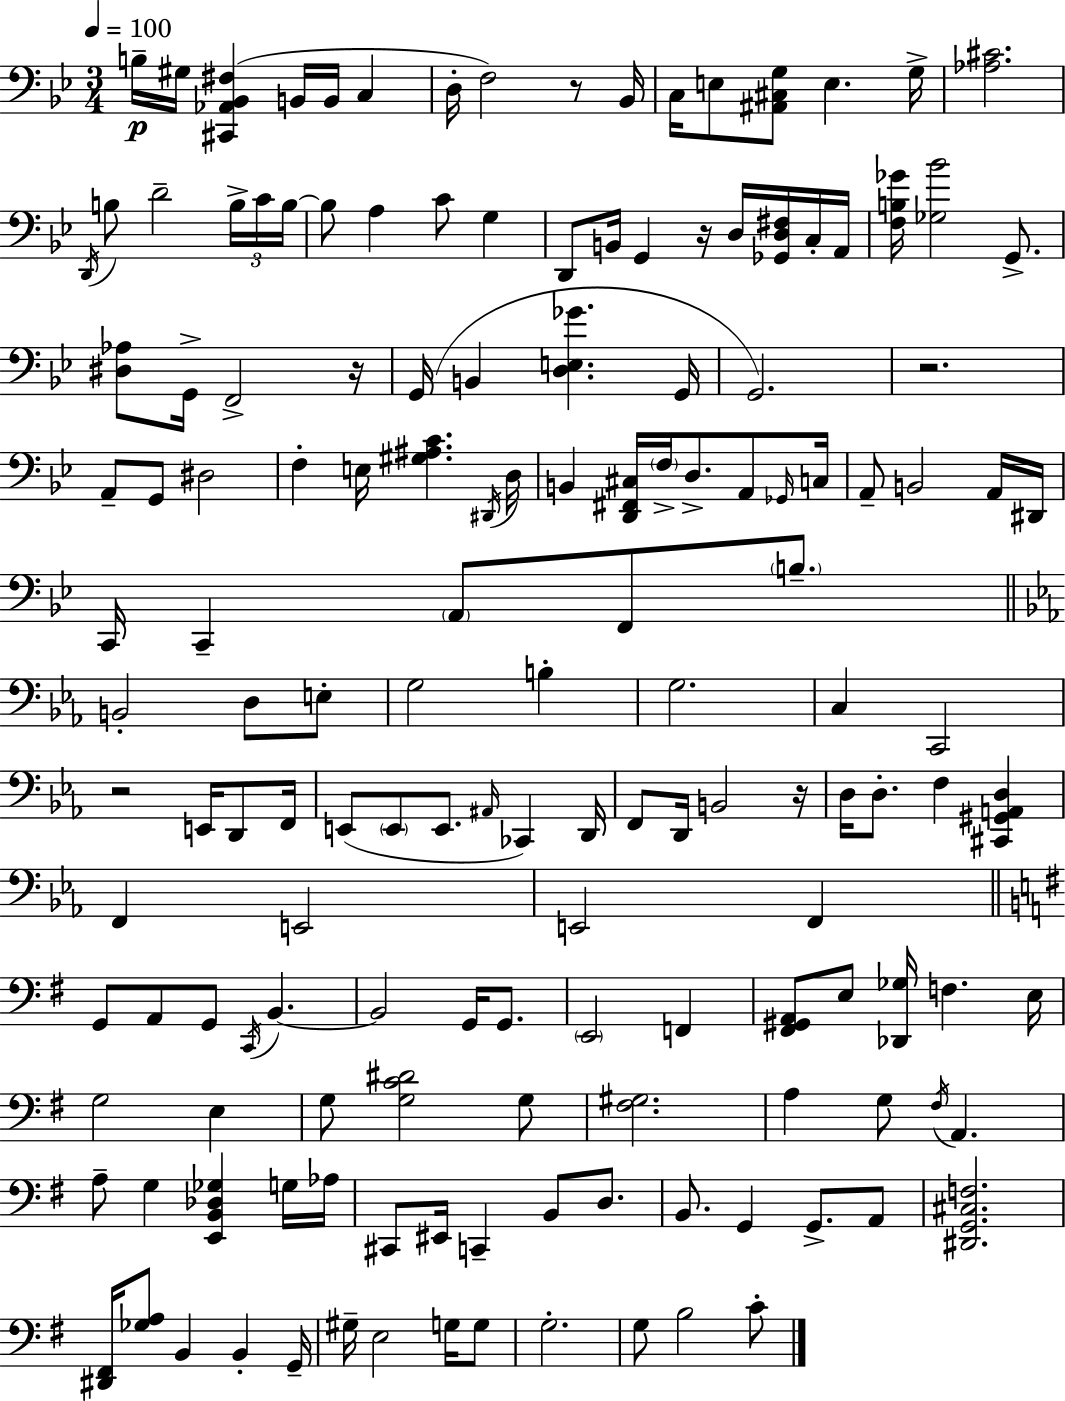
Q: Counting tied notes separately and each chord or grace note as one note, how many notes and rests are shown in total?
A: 154